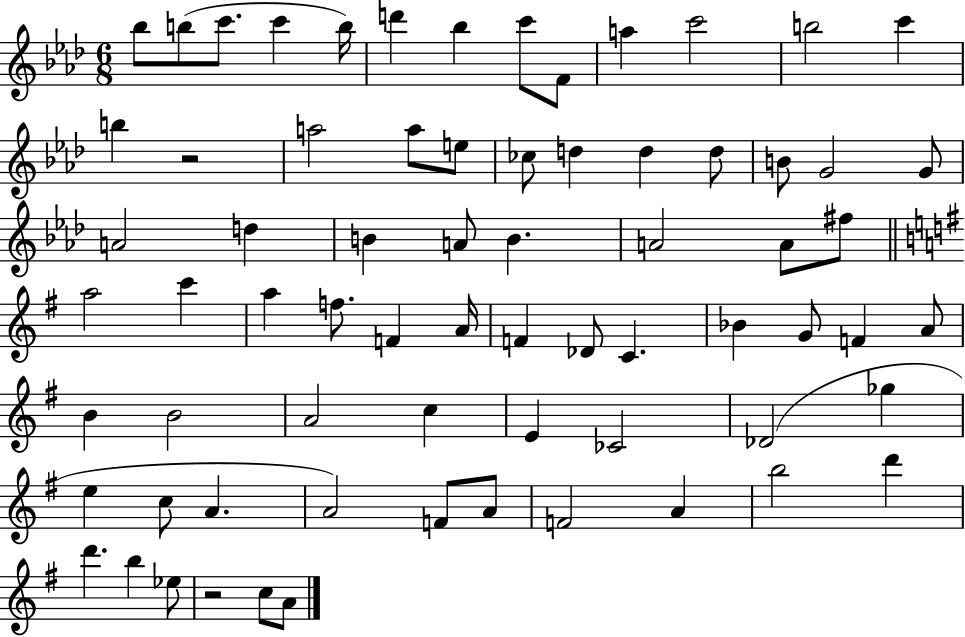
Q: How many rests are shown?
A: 2